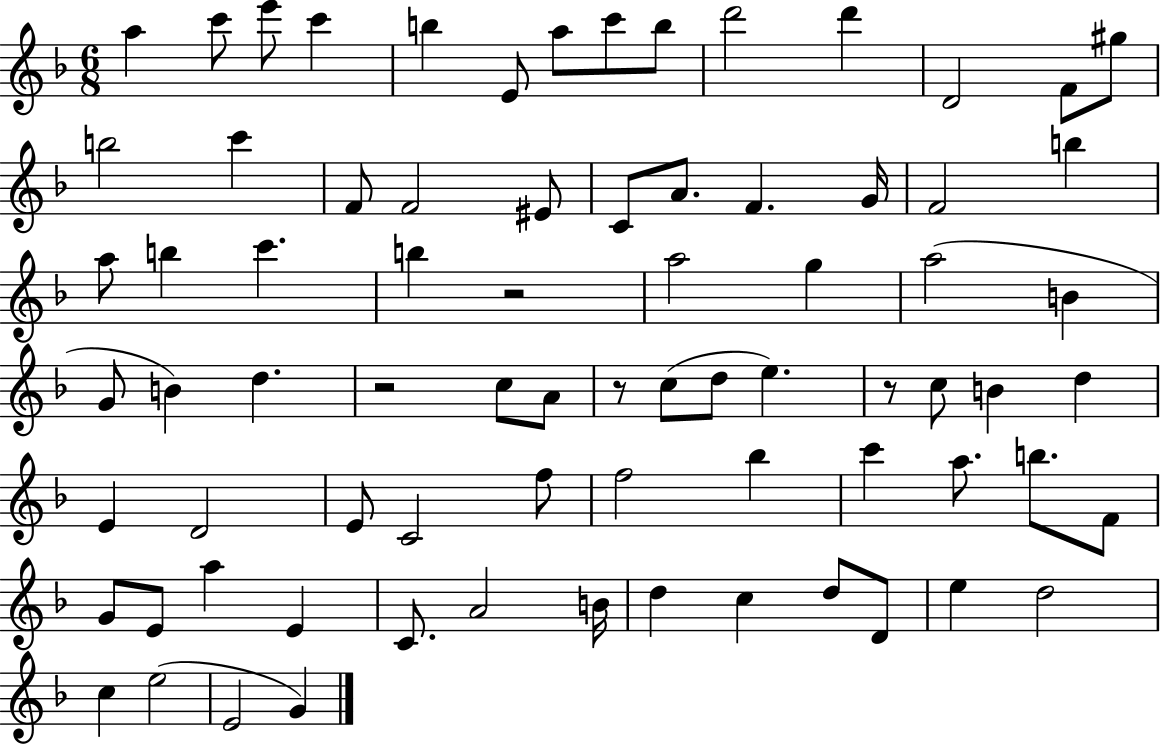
A5/q C6/e E6/e C6/q B5/q E4/e A5/e C6/e B5/e D6/h D6/q D4/h F4/e G#5/e B5/h C6/q F4/e F4/h E#4/e C4/e A4/e. F4/q. G4/s F4/h B5/q A5/e B5/q C6/q. B5/q R/h A5/h G5/q A5/h B4/q G4/e B4/q D5/q. R/h C5/e A4/e R/e C5/e D5/e E5/q. R/e C5/e B4/q D5/q E4/q D4/h E4/e C4/h F5/e F5/h Bb5/q C6/q A5/e. B5/e. F4/e G4/e E4/e A5/q E4/q C4/e. A4/h B4/s D5/q C5/q D5/e D4/e E5/q D5/h C5/q E5/h E4/h G4/q